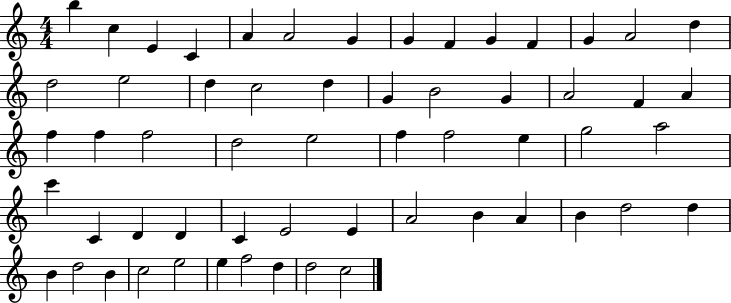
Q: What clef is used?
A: treble